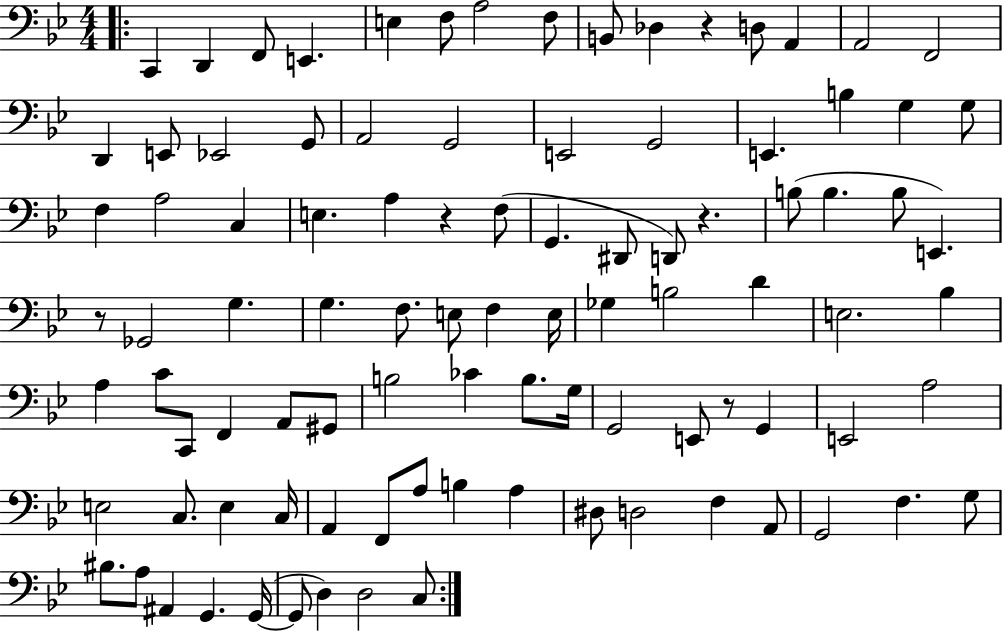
{
  \clef bass
  \numericTimeSignature
  \time 4/4
  \key bes \major
  \repeat volta 2 { \bar ".|:" c,4 d,4 f,8 e,4. | e4 f8 a2 f8 | b,8 des4 r4 d8 a,4 | a,2 f,2 | \break d,4 e,8 ees,2 g,8 | a,2 g,2 | e,2 g,2 | e,4. b4 g4 g8 | \break f4 a2 c4 | e4. a4 r4 f8( | g,4. dis,8 d,8) r4. | b8( b4. b8 e,4.) | \break r8 ges,2 g4. | g4. f8. e8 f4 e16 | ges4 b2 d'4 | e2. bes4 | \break a4 c'8 c,8 f,4 a,8 gis,8 | b2 ces'4 b8. g16 | g,2 e,8 r8 g,4 | e,2 a2 | \break e2 c8. e4 c16 | a,4 f,8 a8 b4 a4 | dis8 d2 f4 a,8 | g,2 f4. g8 | \break bis8. a8 ais,4 g,4. g,16~( | g,8 d4) d2 c8 | }
}